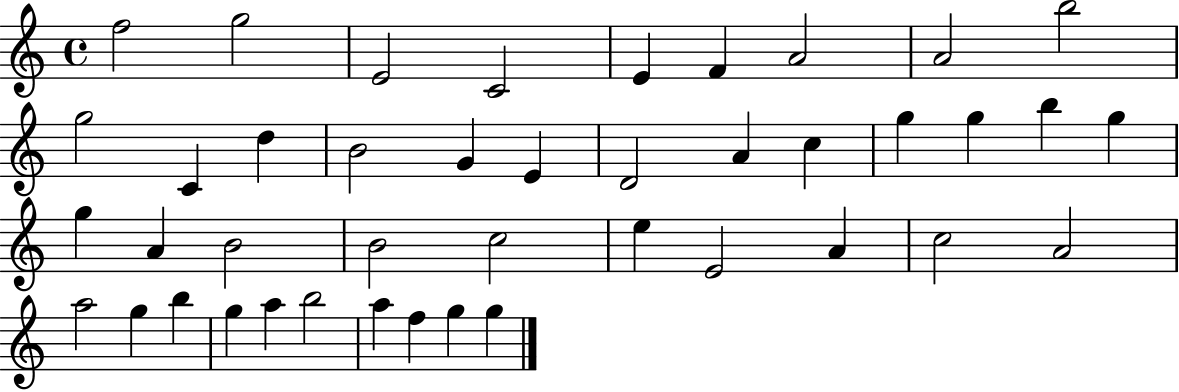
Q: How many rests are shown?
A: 0